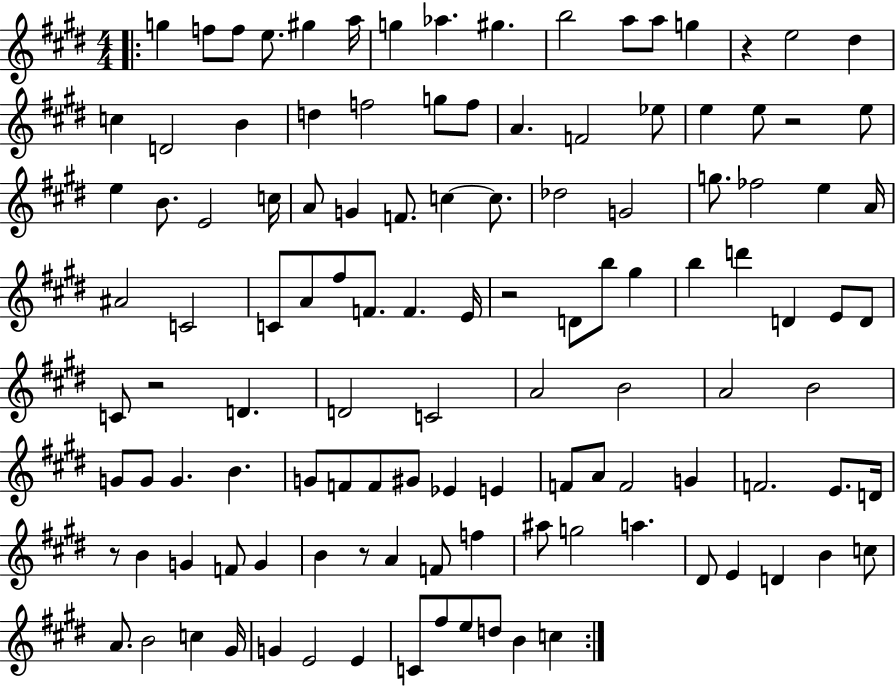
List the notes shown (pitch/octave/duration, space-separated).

G5/q F5/e F5/e E5/e. G#5/q A5/s G5/q Ab5/q. G#5/q. B5/h A5/e A5/e G5/q R/q E5/h D#5/q C5/q D4/h B4/q D5/q F5/h G5/e F5/e A4/q. F4/h Eb5/e E5/q E5/e R/h E5/e E5/q B4/e. E4/h C5/s A4/e G4/q F4/e. C5/q C5/e. Db5/h G4/h G5/e. Fb5/h E5/q A4/s A#4/h C4/h C4/e A4/e F#5/e F4/e. F4/q. E4/s R/h D4/e B5/e G#5/q B5/q D6/q D4/q E4/e D4/e C4/e R/h D4/q. D4/h C4/h A4/h B4/h A4/h B4/h G4/e G4/e G4/q. B4/q. G4/e F4/e F4/e G#4/e Eb4/q E4/q F4/e A4/e F4/h G4/q F4/h. E4/e. D4/s R/e B4/q G4/q F4/e G4/q B4/q R/e A4/q F4/e F5/q A#5/e G5/h A5/q. D#4/e E4/q D4/q B4/q C5/e A4/e. B4/h C5/q G#4/s G4/q E4/h E4/q C4/e F#5/e E5/e D5/e B4/q C5/q